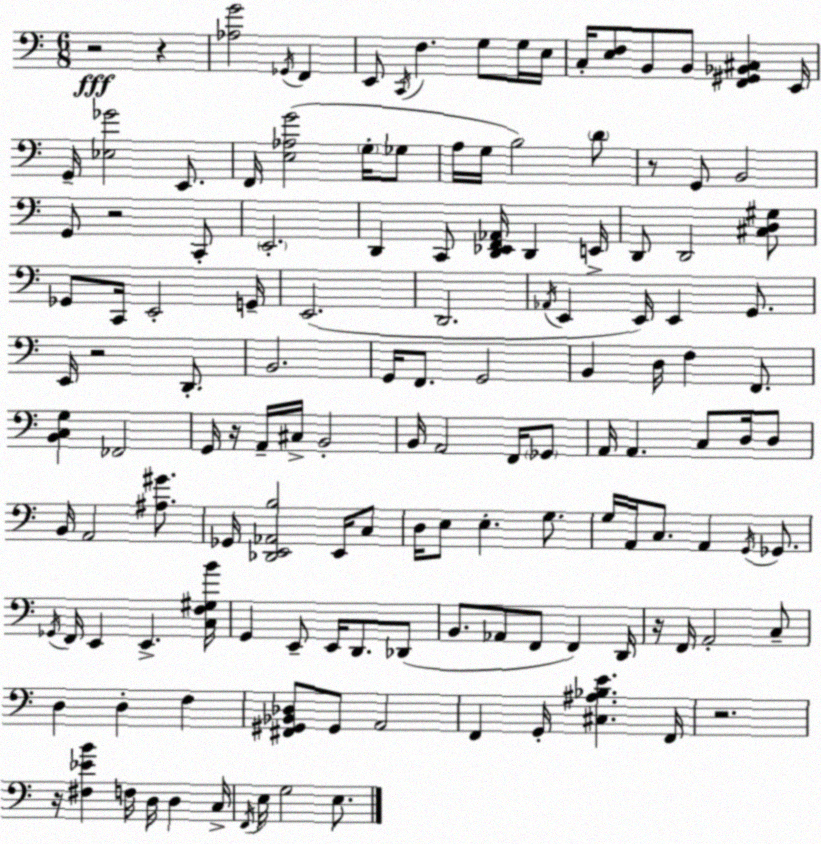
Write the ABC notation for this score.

X:1
T:
M:6/8
L:1/8
K:C clef=bass
!fff!z4 z2 | [_A,G]4 {/_G,,/2} F,,2 | E,, {/C,,/2} F,3 G, G,/2 E,/2 | .C,/2 [E,F,] B,, B,, [F,,^G,,_B,,^C,]2 E,,/2 |
!tenuto!G,,/2 [_E,_G]4 =E,,3/2 | F,,/2 ([E,_A,G]4 .G,/2 _G, | A,/2 G,/2 B,4) D | z G,, B,,4 |
G,, z4 .C,, | .E,,6 | D,,2 C,, [D,,_E,,F,,_A,,]/2 D,,2 !accent!=E,,/2 | D,, D,,4 [^C,D,^G,] |
_G,, C,,/2 .E,,4 !tenuto!=G,,/2 | (E,,6 | D,,6 | {/_A,,/2} E,,2 E,,/2) E,,2 G,,3/2 |
E,,/2 z4 .D,,3/2 | B,,6 | G,,/2 F,,3/2 G,,4 | B,,2 D,/2 F,2 F,,3/2 |
[B,,C,G,]2 _F,,4 | G,,/2 z/2 !tenuto!A,,/2 !accent!^C,/2 .B,,4 | B,,/2 A,,4 F,,/2 _G,, | A,,/2 A,,3 C, D,/2 D, |
B,,/2 A,,4 [^A,^G]3/2 | _G,,/2 [_D,,E,,_A,,B,]4 E,,/2 C, | D,/2 E, .E,3 G,3/2 | G,/2 A,,/2 C,3/2 A,,2 {/G,,/2} _G,,3/2 |
{/_G,,/2} F,,/2 E,,2 !accent!E,,3 [C,F,^G,B]/2 | G,,2 !tenuto!E,, E,,/2 D,,3/2 (_D,, | B,,3/2 _A,, F,, F,,2) D,,/2 | z/2 F,,/2 .A,,4 !tenuto!C, |
D,2 .D,2 F,2 | [^F,,^G,,_B,,_D,] ^G,, A,,4 | F,,2 .G,,/2 [^C,^A,_B,E]3 F,,/2 | z6 |
z/2 [^F,_EB]2 =F,/2 D,/2 D,2 !accent!C,/2 | {/F,,/2} E,/2 G,4 E,3/2 |]